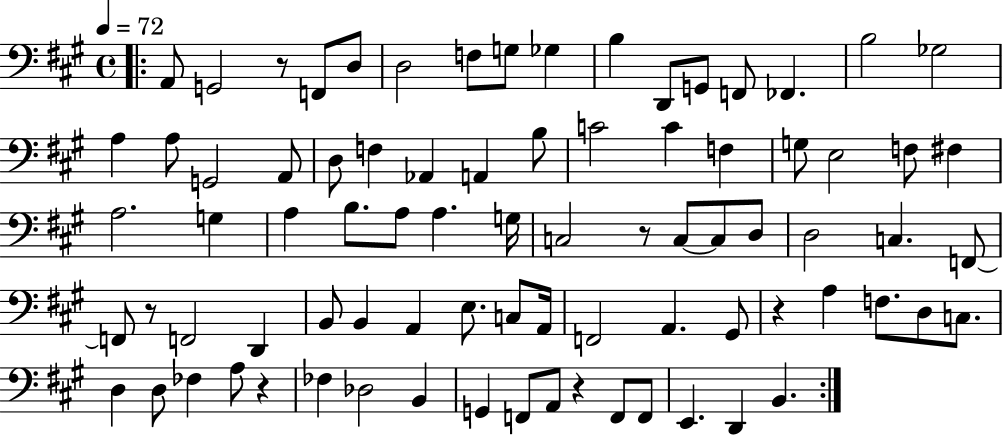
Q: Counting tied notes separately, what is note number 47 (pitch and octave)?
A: F2